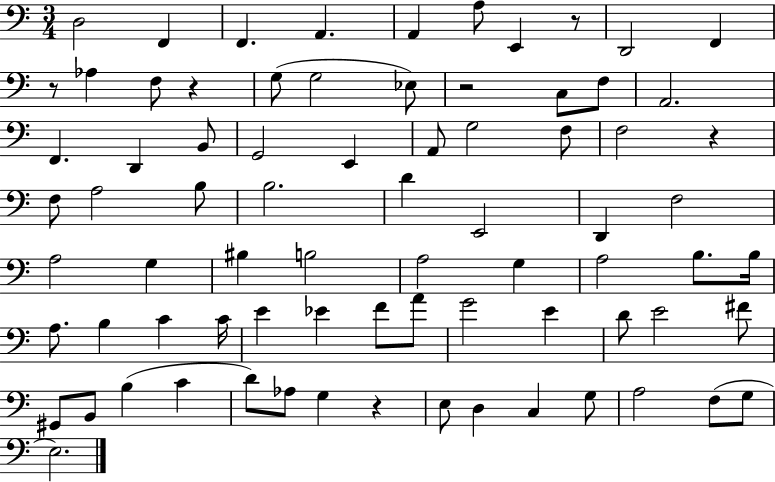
{
  \clef bass
  \numericTimeSignature
  \time 3/4
  \key c \major
  d2 f,4 | f,4. a,4. | a,4 a8 e,4 r8 | d,2 f,4 | \break r8 aes4 f8 r4 | g8( g2 ees8) | r2 c8 f8 | a,2. | \break f,4. d,4 b,8 | g,2 e,4 | a,8 g2 f8 | f2 r4 | \break f8 a2 b8 | b2. | d'4 e,2 | d,4 f2 | \break a2 g4 | bis4 b2 | a2 g4 | a2 b8. b16 | \break a8. b4 c'4 c'16 | e'4 ees'4 f'8 a'8 | g'2 e'4 | d'8 e'2 fis'8 | \break gis,8 b,8 b4( c'4 | d'8) aes8 g4 r4 | e8 d4 c4 g8 | a2 f8( g8 | \break e2.) | \bar "|."
}